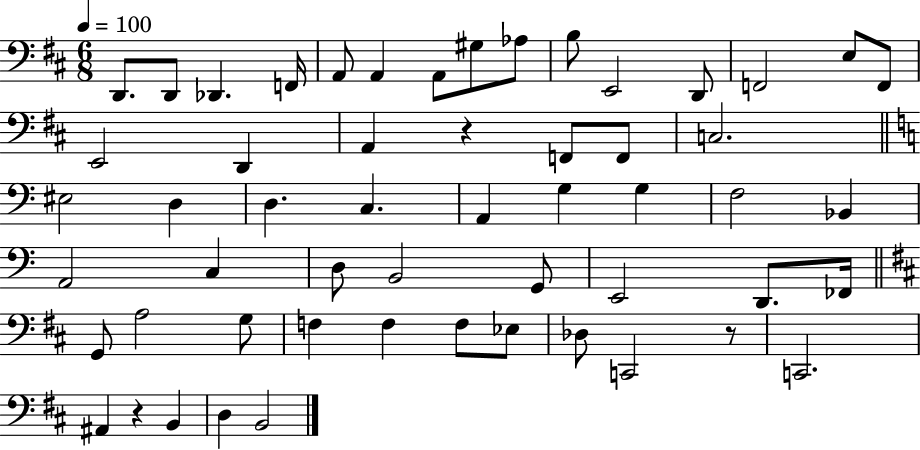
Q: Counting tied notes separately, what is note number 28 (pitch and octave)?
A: G3